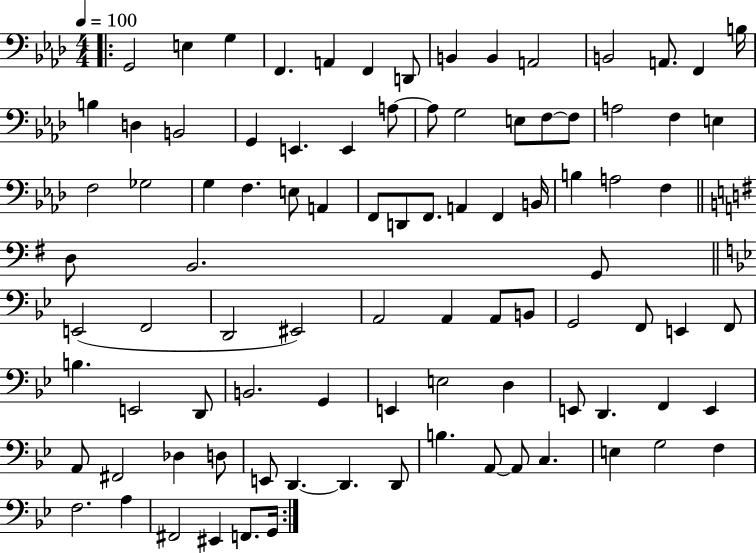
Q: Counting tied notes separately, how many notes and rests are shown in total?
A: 92